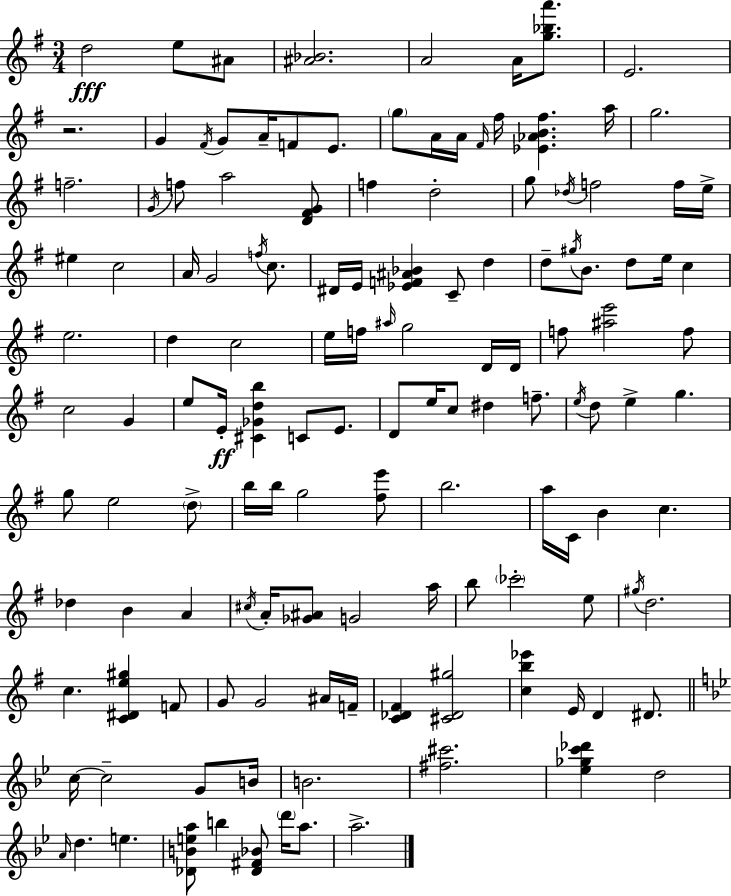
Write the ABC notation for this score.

X:1
T:
M:3/4
L:1/8
K:Em
!fff!d4 e ^A | [^A_B]6 | A4 A/2 [g_ba']3/2 | E6 |
z6 | G2 {/F/2} G !tenuto!A/2 =F E3/2 | g A/2 A/2 {F/2} f/2 [_E_ABf]3 =a/2 | g6 |
!tenuto!=f6 | {/G/2} =f a4 [D^FG] | =f2 .d4 | g {/_d/2} =f4 =f/2 !accent!e/2 |
^e2 c4 | A/2 G4 {/=f/2} c3/2 | ^D/2 E/2 [_E=F^A_B]2 !tenuto!C =d2 | !tenuto!d {/^g/2} B3/2 d e/2 c2 |
e6 | d2 c4 | e/2 =f/2 {^a/2} g4 D/2 D/2 | =f [^ae']4 =f |
c4 G2 | e !ff!.E/2 [^C_Gdb]2 =C E3/2 | D e/2 c ^d2 !tenuto!=f3/2 | {/e/2} d !accent!e2 g3 |
g e4 !accent!d | b/2 b/2 g4 [fe'] | b6 | a/2 C/2 B2 c3 |
_d2 B2 A2 | {/^c/2} .A/2 [_G^A] =G4 =a/2 | b ._c'4 e | {/^g/2} d6 |
c3 [C^De^g]2 =F | G G4 ^A/2 !tenuto!=F/2 | [C_DF]2 [^C_D^g]4 | [cb_e']2 =E/2 D2 ^D3/2 ||
K:Bb
c/2- !tenuto!c4 G =B/2 | =B6 | [^f^c']6 | [e_gc'_d']2 =d4 |
{A/2} d3 =e3 | [_D=B=ea] =b2 [_D^F_B] =d'/2 a3/2 | !accent!a6 |]